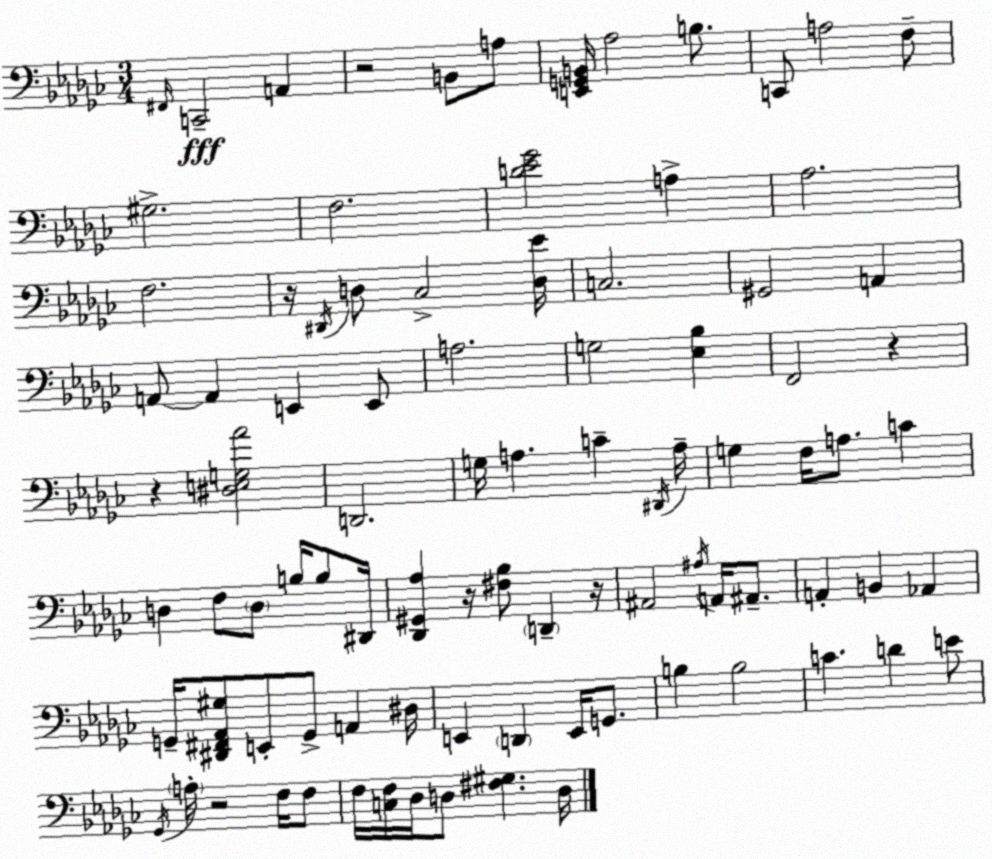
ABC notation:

X:1
T:
M:3/4
L:1/8
K:Ebm clef=bass
{^F,,/2} !fff!!tenuto!=C,,4 =A,,2 | z4 =B,, =A, | [=E,,=G,,=B,,]/2 A,4 =B,3/2 | =C,, =A,4 !tenuto!F, |
!accent!^G,6 | F,6 | [=DEG]4 !accent!=A,2 | A,6 |
F,6 | z/2 {/^D,,/2} =D, !accent!C,4 [=D,E]/2 | =C,6 | ^G,,4 =A,,2 |
=A,,- =A,,2 =E,,2 =E,, | =A,6 | =G,4 [E,B,]2 | F,,4 z2 |
z2 [^D,=E,=G,A]4 | =D,,6 | =G,/2 =A,3 !tenuto!=C2 {/^D,,/2} !tenuto!=A,/2 | =G,2 F,/2 =A,3/2 =C2 |
=D,2 F, =D, =B,/2 =B, ^D,,/2 | [D,,^G,,A,]2 z/2 [^F,B,] !tenuto!=D,,2 z/2 | ^A,,4 {/^A,/2} =A,,/2 !tenuto!^A,,3/2 | .=A,,2 =B,,2 _A,,2 |
!tenuto!=G,,/2 [^D,,^F,,A,,^G,] .=E,, !accent!=G,, =A,,2 ^D,/2 | =E,,2 =D,,2 =E,,/2 =G,,3/2 | =B,2 =B,4 | =C3 =D2 =E |
{/G,,/2} .=A,/2 z4 F,/2 F, | F,/2 [=C,F,]/2 D,/2 =D, [^F,^G,]3 =D,/2 |]